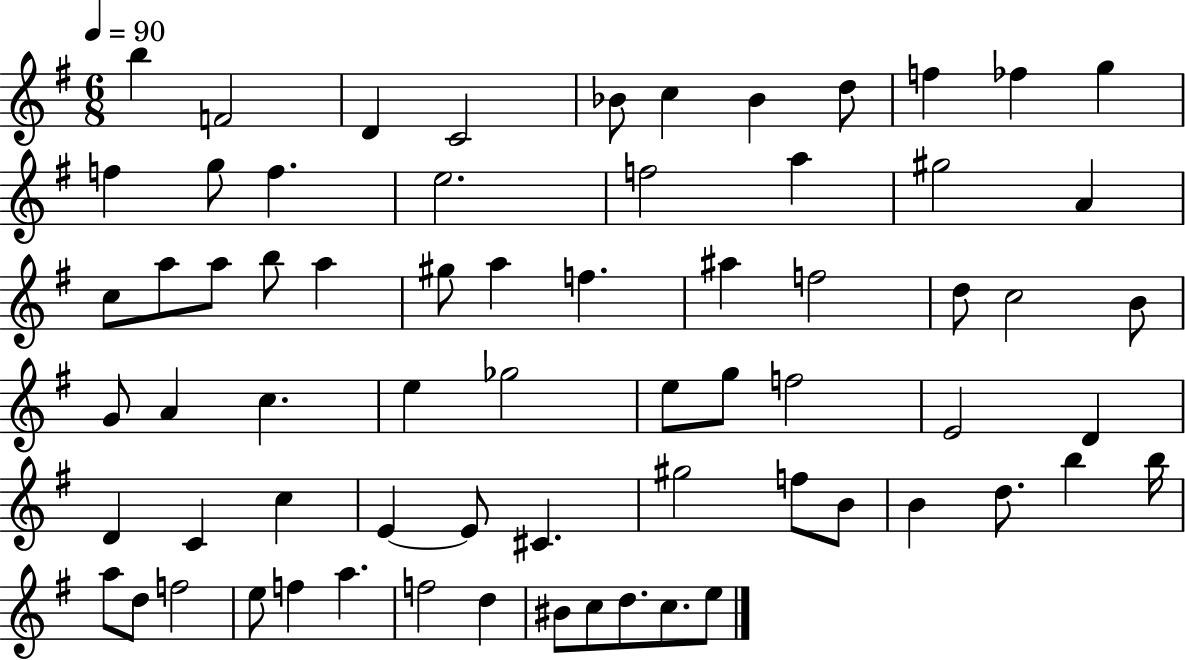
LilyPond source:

{
  \clef treble
  \numericTimeSignature
  \time 6/8
  \key g \major
  \tempo 4 = 90
  b''4 f'2 | d'4 c'2 | bes'8 c''4 bes'4 d''8 | f''4 fes''4 g''4 | \break f''4 g''8 f''4. | e''2. | f''2 a''4 | gis''2 a'4 | \break c''8 a''8 a''8 b''8 a''4 | gis''8 a''4 f''4. | ais''4 f''2 | d''8 c''2 b'8 | \break g'8 a'4 c''4. | e''4 ges''2 | e''8 g''8 f''2 | e'2 d'4 | \break d'4 c'4 c''4 | e'4~ e'8 cis'4. | gis''2 f''8 b'8 | b'4 d''8. b''4 b''16 | \break a''8 d''8 f''2 | e''8 f''4 a''4. | f''2 d''4 | bis'8 c''8 d''8. c''8. e''8 | \break \bar "|."
}